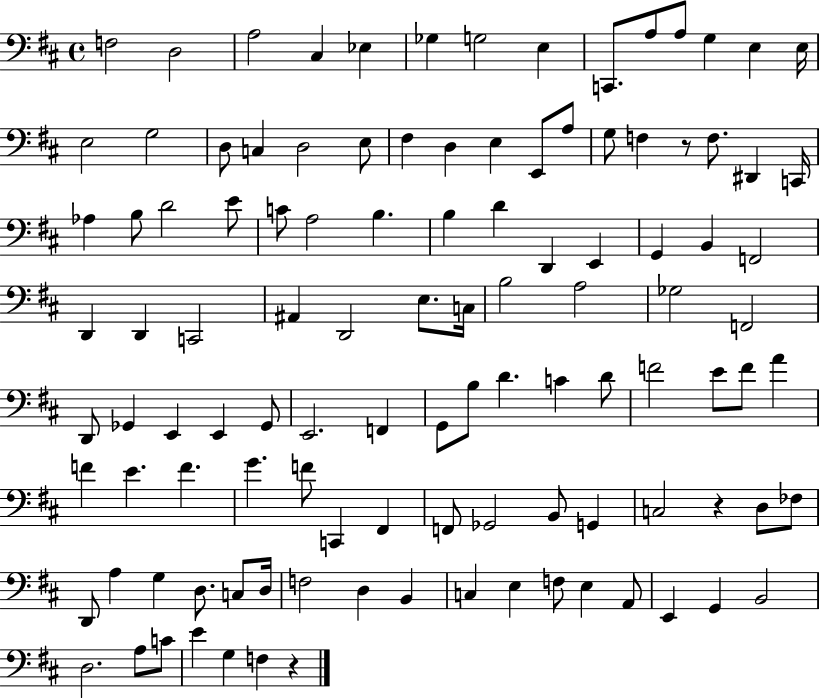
X:1
T:
M:C
L:1/8
K:D clef=bass
=F,4 D,4 | A,4 C,2 _E,2 | _G,2 =G,4 E,2 | =C,,3/2 A, A, G,2 E,2 E,/2 |
E,4 G,4 | D, =C,2 D,4 E, | F,2 D,2 E,2 E,, A, | G, =F,2 z =F,3/2 ^D,,2 =C,,/2 |
_A,2 B, D4 E | =C A,4 B,3 | B,2 D2 D,,2 E,,2 | G,,2 B,,2 =F,,4 |
D,,2 D,,2 =C,,4 | ^A,,2 D,,4 E,3/2 =C,/2 | B,4 A,4 | _G,4 =F,,4 |
D,, _G,,2 E,,2 E,,2 _G,, | E,,6 =F,,2 | G,, B, D3 =C2 D | =F4 E =F A2 |
=F2 E3 =F3 | G3 =F =C,,2 ^F,,2 | =F,, _G,,4 B,, =G,,2 | =C,4 z2 D, _F, |
D,, A,2 G,2 D,3/2 =C, D,/2 | =F,4 D,2 B,,2 | =C,2 E,2 =F, E,2 A,, | E,,2 G,,2 B,,4 |
D,6 A, =C | E2 G,2 =F,2 z2 |]